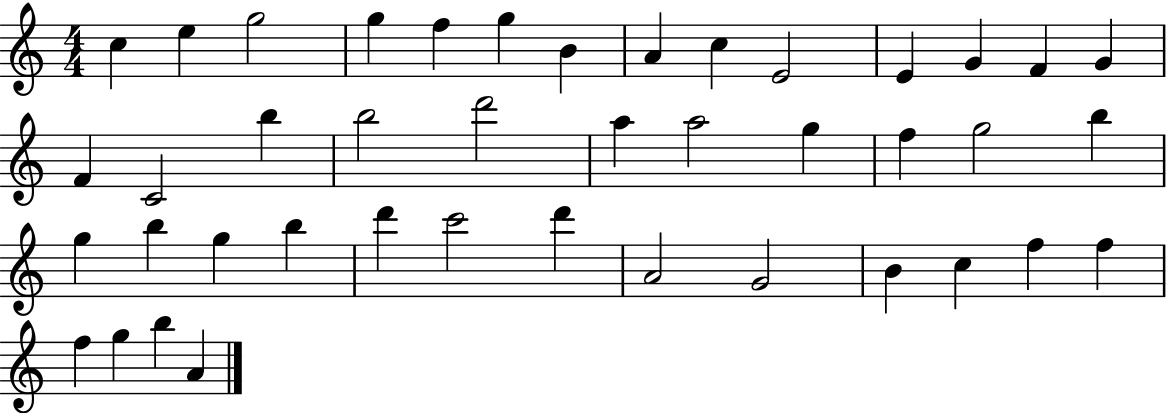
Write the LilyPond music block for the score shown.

{
  \clef treble
  \numericTimeSignature
  \time 4/4
  \key c \major
  c''4 e''4 g''2 | g''4 f''4 g''4 b'4 | a'4 c''4 e'2 | e'4 g'4 f'4 g'4 | \break f'4 c'2 b''4 | b''2 d'''2 | a''4 a''2 g''4 | f''4 g''2 b''4 | \break g''4 b''4 g''4 b''4 | d'''4 c'''2 d'''4 | a'2 g'2 | b'4 c''4 f''4 f''4 | \break f''4 g''4 b''4 a'4 | \bar "|."
}